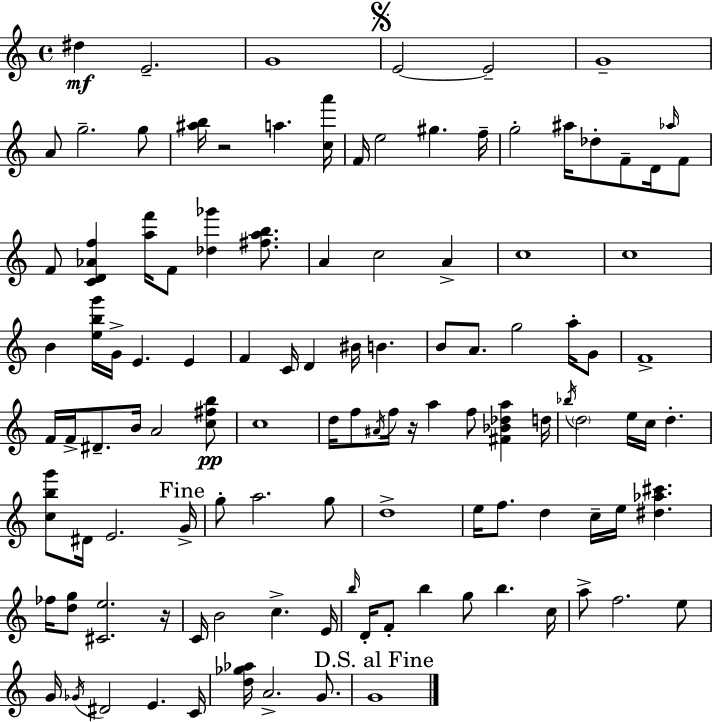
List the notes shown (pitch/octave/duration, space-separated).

D#5/q E4/h. G4/w E4/h E4/h G4/w A4/e G5/h. G5/e [A#5,B5]/s R/h A5/q. [C5,A6]/s F4/s E5/h G#5/q. F5/s G5/h A#5/s Db5/e F4/e D4/s {Ab5/s} F4/e F4/e [C4,D4,Ab4,F5]/q [A5,F6]/s F4/e [Db5,Gb6]/q [F#5,A5,B5]/e. A4/q C5/h A4/q C5/w C5/w B4/q [E5,B5,G6]/s G4/s E4/q. E4/q F4/q C4/s D4/q B#4/s B4/q. B4/e A4/e. G5/h A5/s G4/e F4/w F4/s F4/s D#4/e. B4/s A4/h [C5,F#5,B5]/e C5/w D5/s F5/e {A#4/s} F5/s R/s A5/q F5/e [F#4,Bb4,Db5,A5]/q D5/s {Bb5/s} D5/h E5/s C5/s D5/q. [C5,B5,G6]/e D#4/s E4/h. G4/s G5/e A5/h. G5/e D5/w E5/s F5/e. D5/q C5/s E5/s [D#5,Ab5,C#6]/q. Fb5/s [D5,G5]/e [C#4,E5]/h. R/s C4/s B4/h C5/q. E4/s {B5/s} D4/s F4/e B5/q G5/e B5/q. C5/s A5/e F5/h. E5/e G4/s {Gb4/s} D#4/h E4/q. C4/s [D5,Gb5,Ab5]/s A4/h. G4/e. G4/w